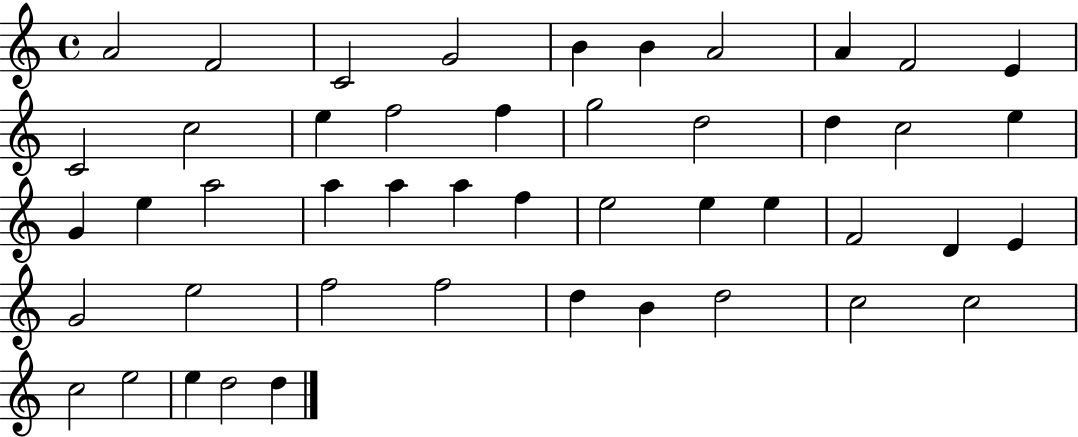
{
  \clef treble
  \time 4/4
  \defaultTimeSignature
  \key c \major
  a'2 f'2 | c'2 g'2 | b'4 b'4 a'2 | a'4 f'2 e'4 | \break c'2 c''2 | e''4 f''2 f''4 | g''2 d''2 | d''4 c''2 e''4 | \break g'4 e''4 a''2 | a''4 a''4 a''4 f''4 | e''2 e''4 e''4 | f'2 d'4 e'4 | \break g'2 e''2 | f''2 f''2 | d''4 b'4 d''2 | c''2 c''2 | \break c''2 e''2 | e''4 d''2 d''4 | \bar "|."
}